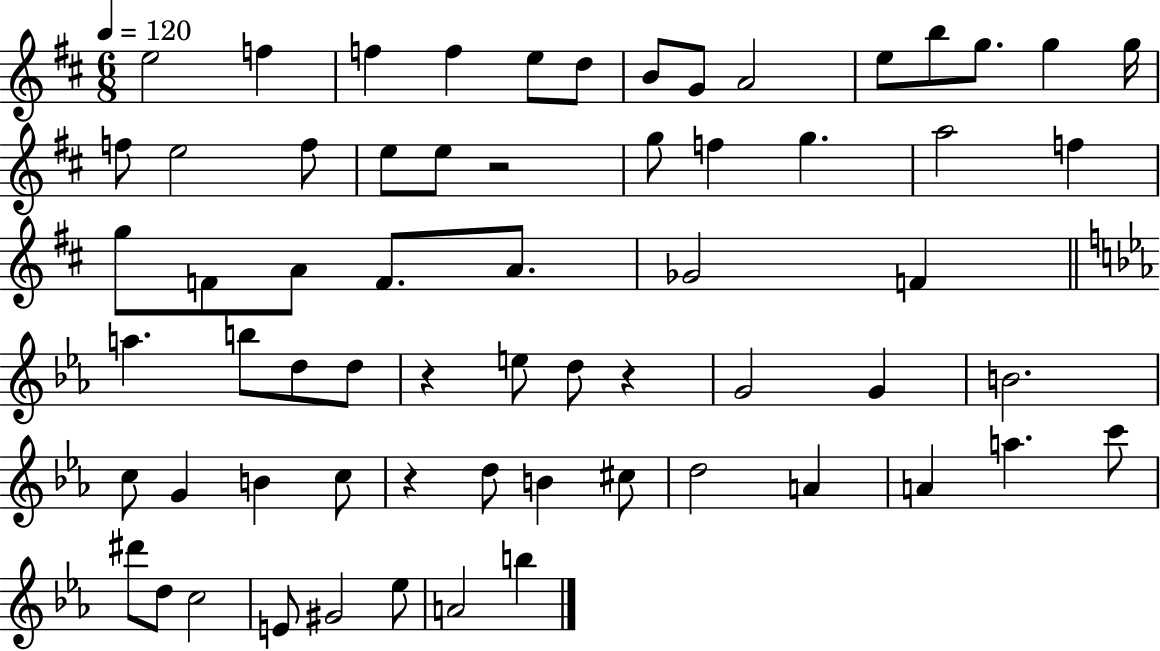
{
  \clef treble
  \numericTimeSignature
  \time 6/8
  \key d \major
  \tempo 4 = 120
  e''2 f''4 | f''4 f''4 e''8 d''8 | b'8 g'8 a'2 | e''8 b''8 g''8. g''4 g''16 | \break f''8 e''2 f''8 | e''8 e''8 r2 | g''8 f''4 g''4. | a''2 f''4 | \break g''8 f'8 a'8 f'8. a'8. | ges'2 f'4 | \bar "||" \break \key c \minor a''4. b''8 d''8 d''8 | r4 e''8 d''8 r4 | g'2 g'4 | b'2. | \break c''8 g'4 b'4 c''8 | r4 d''8 b'4 cis''8 | d''2 a'4 | a'4 a''4. c'''8 | \break dis'''8 d''8 c''2 | e'8 gis'2 ees''8 | a'2 b''4 | \bar "|."
}